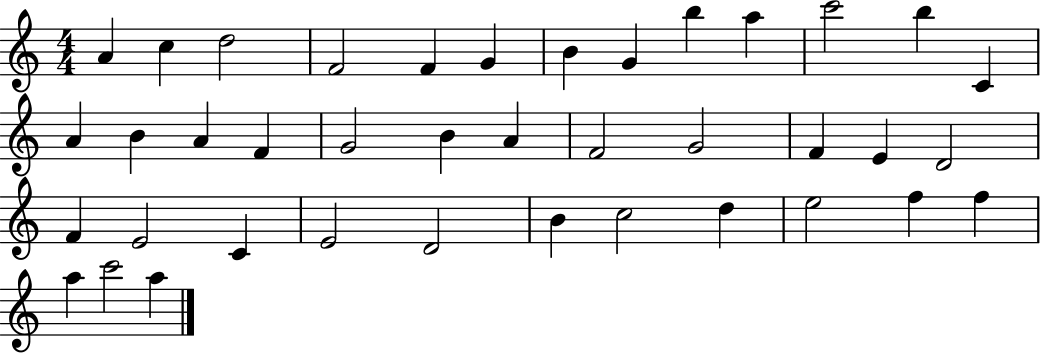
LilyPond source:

{
  \clef treble
  \numericTimeSignature
  \time 4/4
  \key c \major
  a'4 c''4 d''2 | f'2 f'4 g'4 | b'4 g'4 b''4 a''4 | c'''2 b''4 c'4 | \break a'4 b'4 a'4 f'4 | g'2 b'4 a'4 | f'2 g'2 | f'4 e'4 d'2 | \break f'4 e'2 c'4 | e'2 d'2 | b'4 c''2 d''4 | e''2 f''4 f''4 | \break a''4 c'''2 a''4 | \bar "|."
}